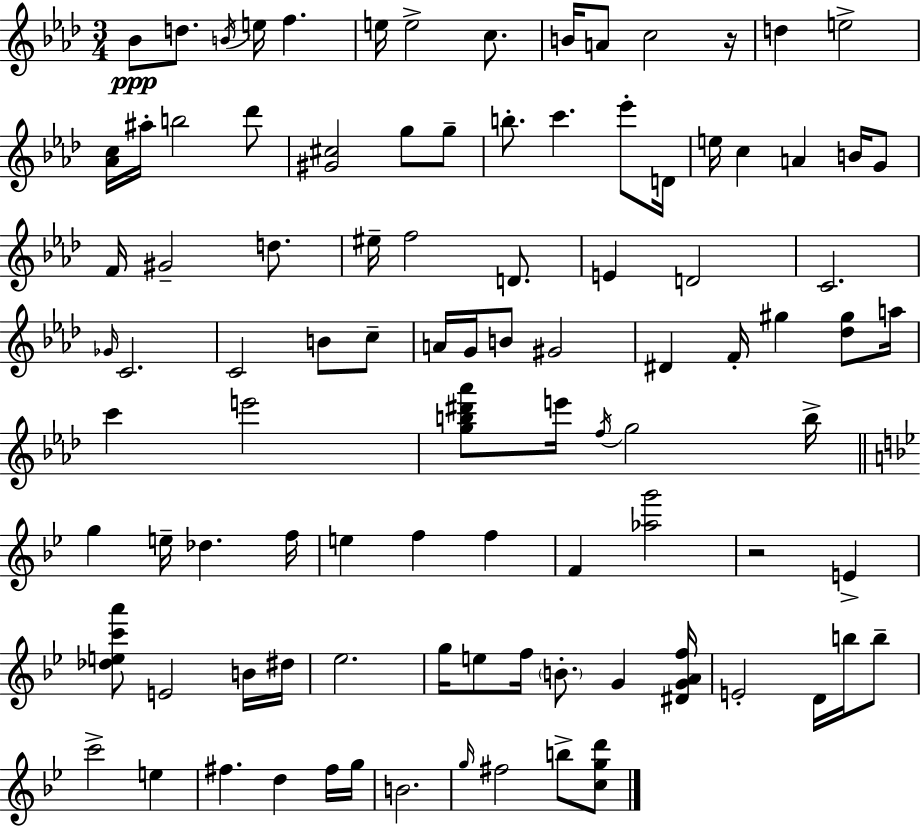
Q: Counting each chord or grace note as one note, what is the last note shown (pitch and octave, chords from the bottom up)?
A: [C5,G5,D6]